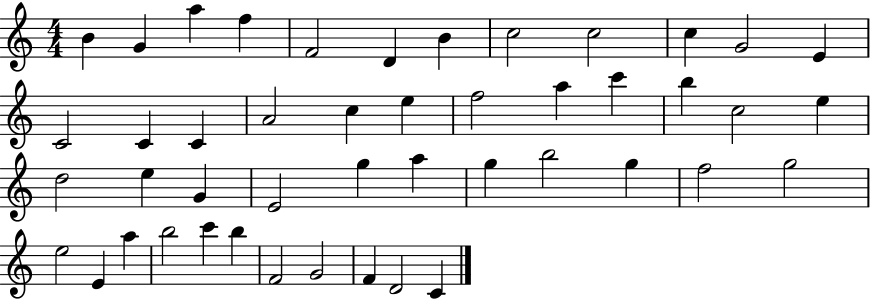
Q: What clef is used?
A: treble